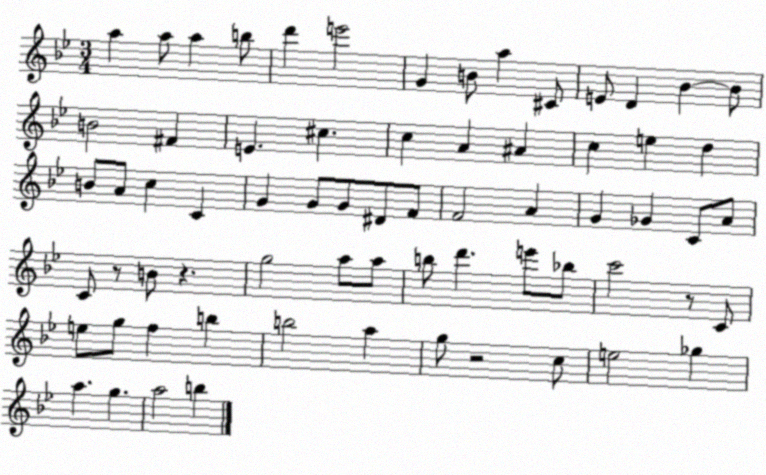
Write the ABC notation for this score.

X:1
T:
M:3/4
L:1/8
K:Bb
a2 a a2 =b | d'2 =e'4 | G2 =B a2 ^C | =E D2 B2- B |
=B4 ^F2 | =E3 ^c3 | c2 A2 ^A2 | c2 =e2 d2 |
=B A c2 C2 | G2 G G ^D F | F4 A2 | G2 _G2 C A |
C z =B z3 | g4 a a | =b d'3 =e' _b | c'4 z C |
=e g f2 =b2 | =b4 a2 | g z4 c | =e4 _g2 |
a3 g3 | a4 =b2 |]